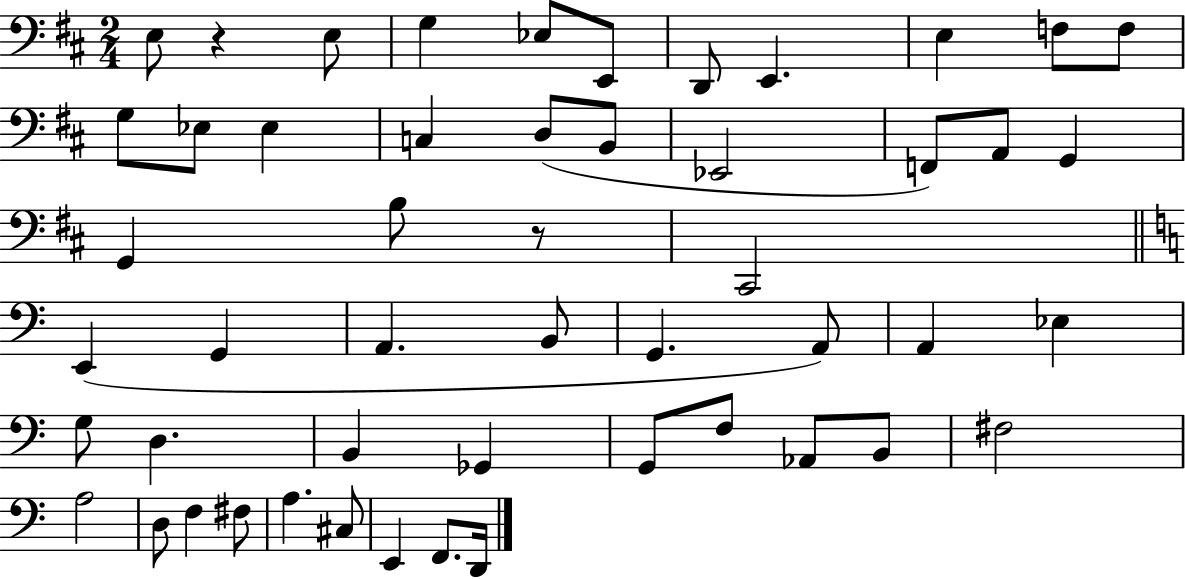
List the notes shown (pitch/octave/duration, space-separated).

E3/e R/q E3/e G3/q Eb3/e E2/e D2/e E2/q. E3/q F3/e F3/e G3/e Eb3/e Eb3/q C3/q D3/e B2/e Eb2/h F2/e A2/e G2/q G2/q B3/e R/e C#2/h E2/q G2/q A2/q. B2/e G2/q. A2/e A2/q Eb3/q G3/e D3/q. B2/q Gb2/q G2/e F3/e Ab2/e B2/e F#3/h A3/h D3/e F3/q F#3/e A3/q. C#3/e E2/q F2/e. D2/s